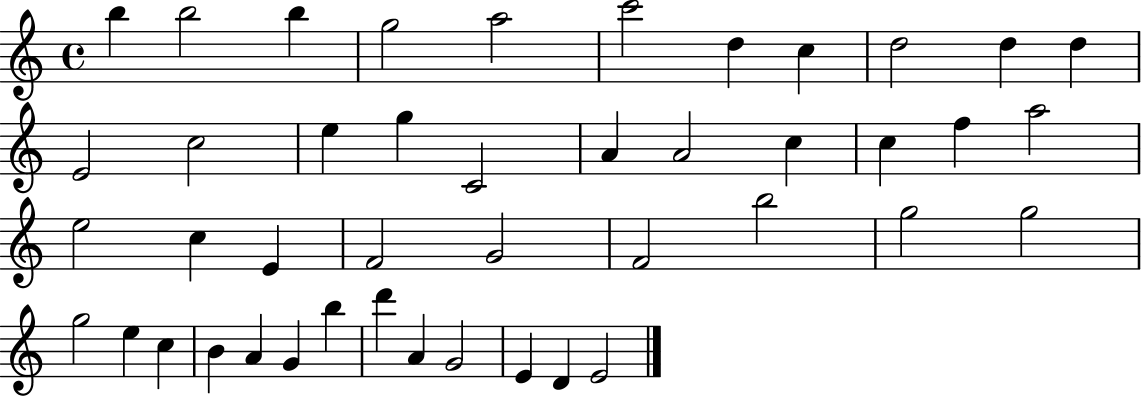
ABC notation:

X:1
T:
M:C
L:1/8
K:C
b2 b4 b2 | g4 a4 | c'4 d2 c2 | d4 d2 d2 |
E4 c4 | e2 g2 C4 | A2 A4 c2 | c2 f2 a4 |
e4 c2 E2 | F4 G4 | F4 b4 | g4 g4 |
g4 e2 c2 | B2 A2 G2 b2 | d'2 A2 G4 | E2 D2 E4 |]